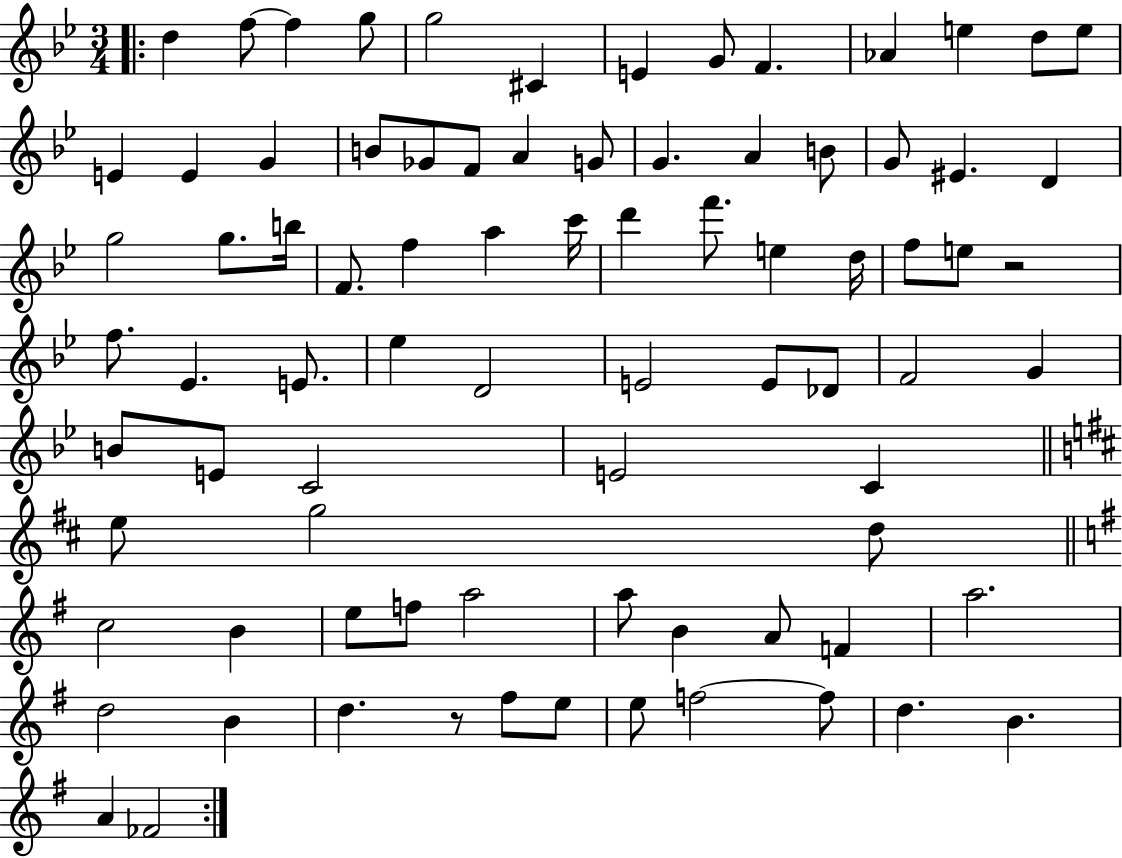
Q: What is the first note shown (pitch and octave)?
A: D5